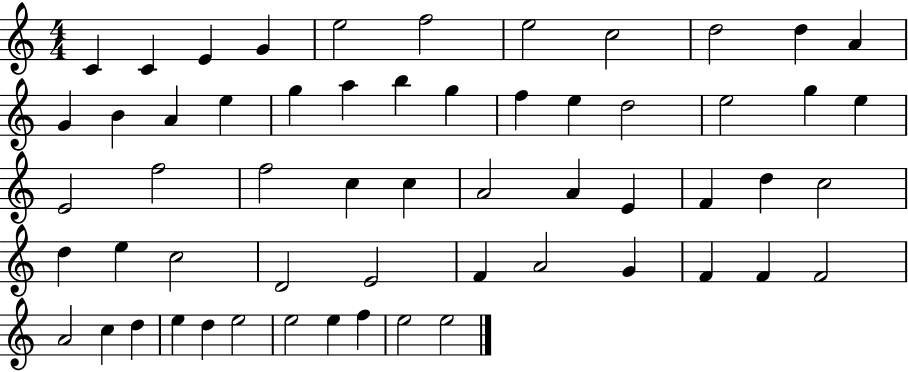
C4/q C4/q E4/q G4/q E5/h F5/h E5/h C5/h D5/h D5/q A4/q G4/q B4/q A4/q E5/q G5/q A5/q B5/q G5/q F5/q E5/q D5/h E5/h G5/q E5/q E4/h F5/h F5/h C5/q C5/q A4/h A4/q E4/q F4/q D5/q C5/h D5/q E5/q C5/h D4/h E4/h F4/q A4/h G4/q F4/q F4/q F4/h A4/h C5/q D5/q E5/q D5/q E5/h E5/h E5/q F5/q E5/h E5/h